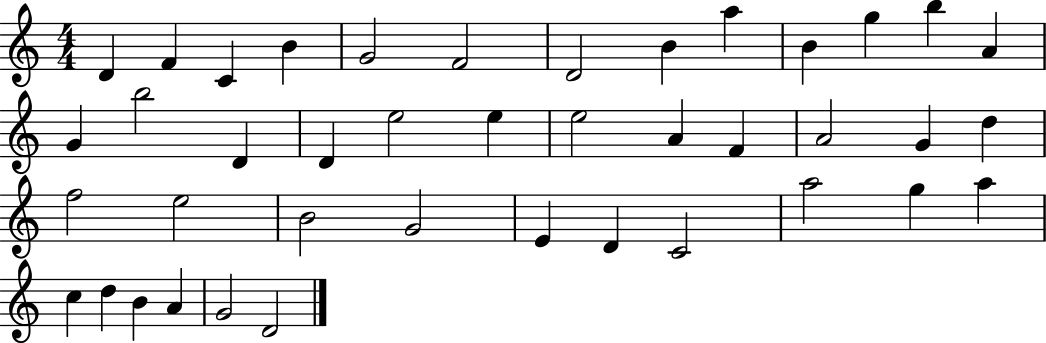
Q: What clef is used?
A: treble